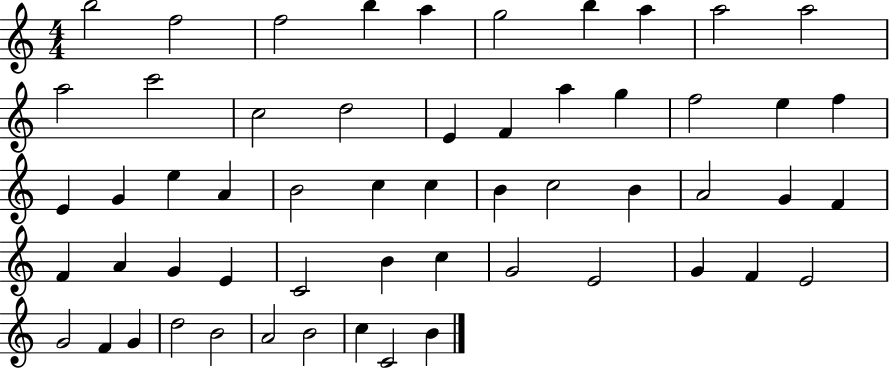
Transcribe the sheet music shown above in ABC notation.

X:1
T:
M:4/4
L:1/8
K:C
b4 f4 | f4 b2 a2 | g4 b2 a2 | a4 a4 |
a4 c'4 | c4 d4 | E2 F2 a2 g2 | f4 e2 f2 |
E2 G2 e2 A2 | B4 c2 c2 | B2 c4 B2 | A4 G2 F2 |
F2 A2 G2 E2 | C4 B2 c2 | G4 E4 | G2 F2 E4 |
G4 F2 G2 | d4 B4 | A4 B4 | c2 C4 B2 |]